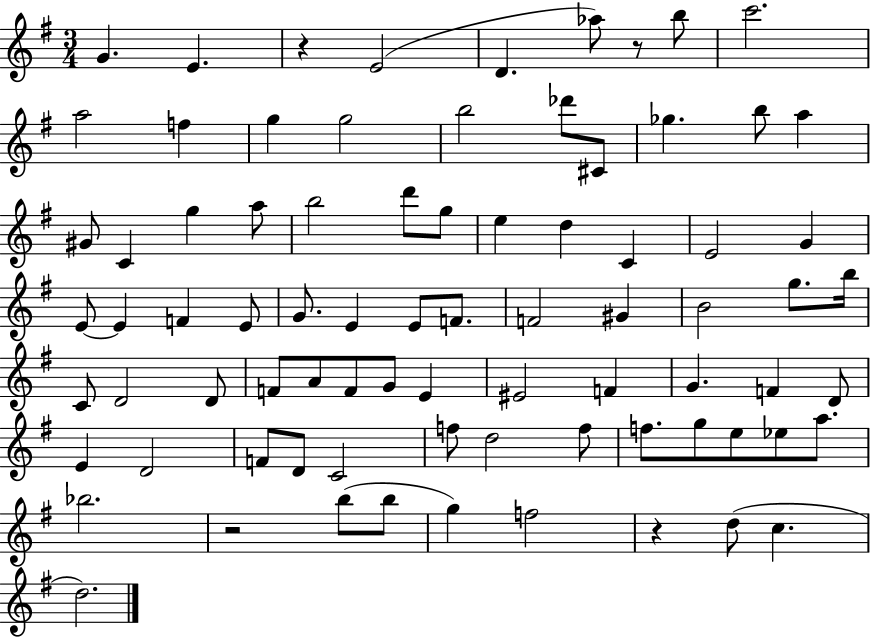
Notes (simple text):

G4/q. E4/q. R/q E4/h D4/q. Ab5/e R/e B5/e C6/h. A5/h F5/q G5/q G5/h B5/h Db6/e C#4/e Gb5/q. B5/e A5/q G#4/e C4/q G5/q A5/e B5/h D6/e G5/e E5/q D5/q C4/q E4/h G4/q E4/e E4/q F4/q E4/e G4/e. E4/q E4/e F4/e. F4/h G#4/q B4/h G5/e. B5/s C4/e D4/h D4/e F4/e A4/e F4/e G4/e E4/q E#4/h F4/q G4/q. F4/q D4/e E4/q D4/h F4/e D4/e C4/h F5/e D5/h F5/e F5/e. G5/e E5/e Eb5/e A5/e. Bb5/h. R/h B5/e B5/e G5/q F5/h R/q D5/e C5/q. D5/h.